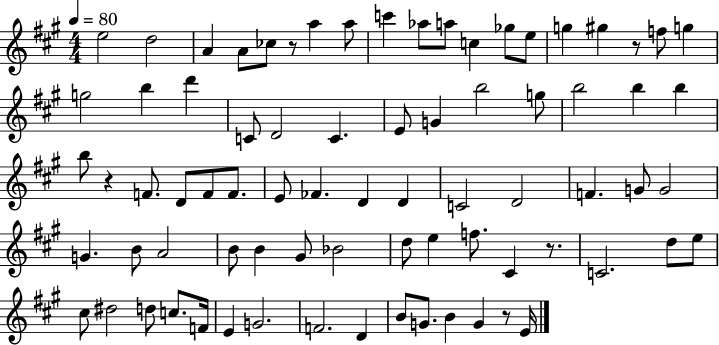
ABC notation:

X:1
T:
M:4/4
L:1/8
Q:1/4=80
K:A
e4 d4 | A2 A _c z a2 a | =c'2 _a =a =c2 _g e | =g2 ^g2 z =f =g2 |
=g4 b2 d'2 | =C D4 =C3 | E =G2 b4 =g | b4 b2 b2 |
b z2 =F3/2 D =F =F3/2 | E _F3 D2 D2 | =C4 D4 | =F3 =G =G4 |
=G3 B A4 | B B2 G _B4 | d e2 =f3/2 C2 z3/2 | =C6 d e |
c ^d4 =d =c3/2 =F/2 | E2 =G6 | =F6 D2 | B =G3/2 B2 =G2 z E/2 |]